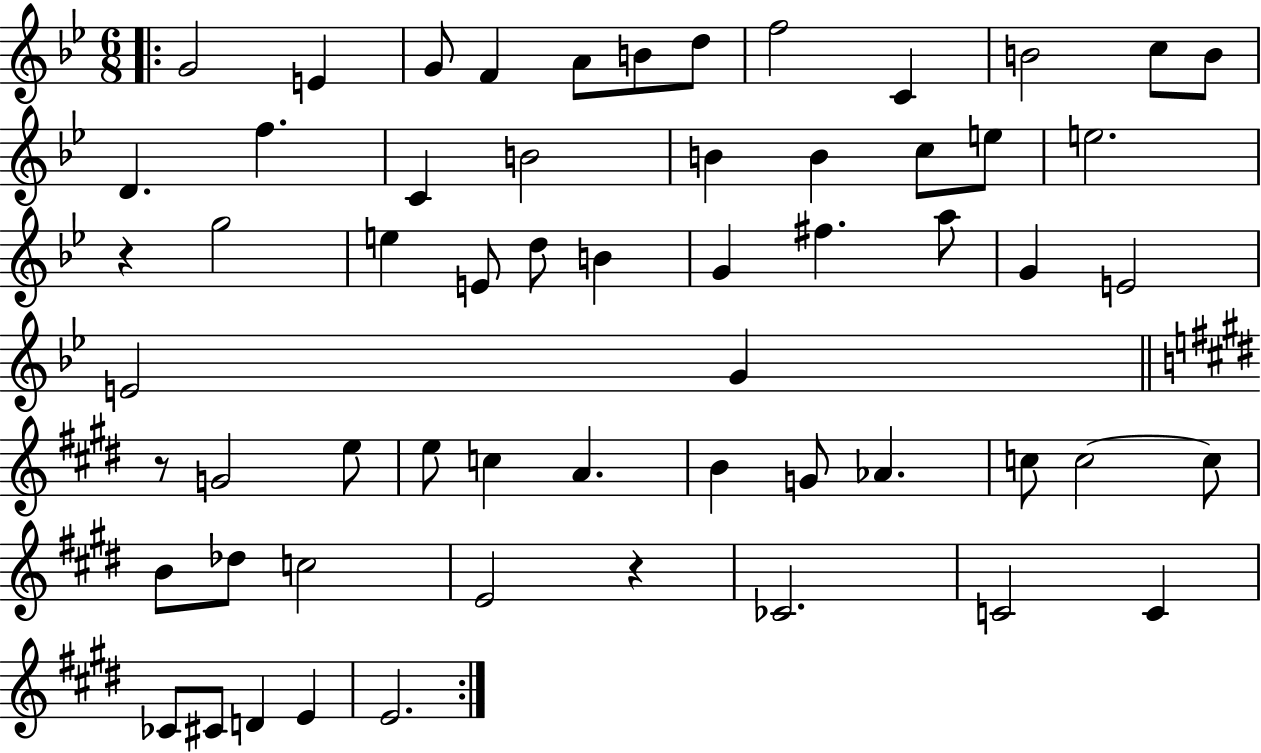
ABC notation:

X:1
T:
M:6/8
L:1/8
K:Bb
|: G4 =E2 | G F2 A =B d | f4 C2 | =B4 c =B |
D3 f3 | C2 =B4 | =B2 =B2 c =e | =e6 |
z2 g4 | =e2 =E d =B2 | G2 ^f3 a | G2 =E4 |
=E4 G2 ||
K:E
z =G4 e | e =c2 A3 | B2 =G _A3 | =c =c4- =c |
B _d =c4 | E4 z2 | _C6 | =C4 =C2 |
_C ^C =D2 E2 | E6 :|